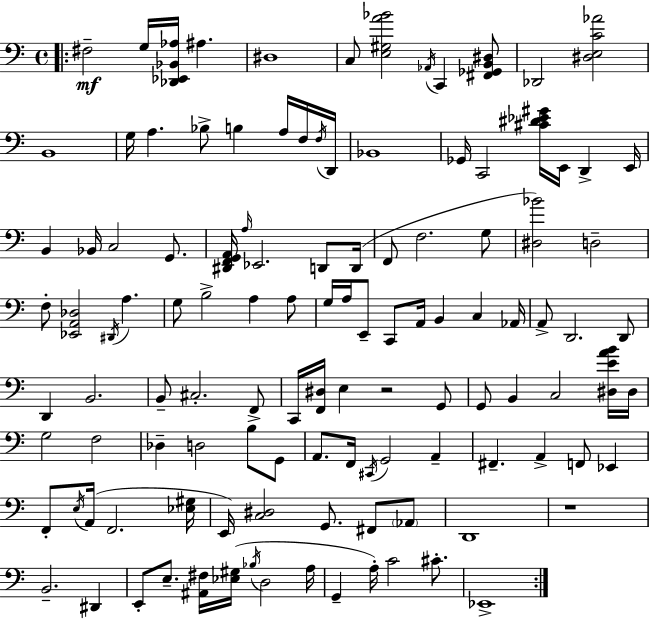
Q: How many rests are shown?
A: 2